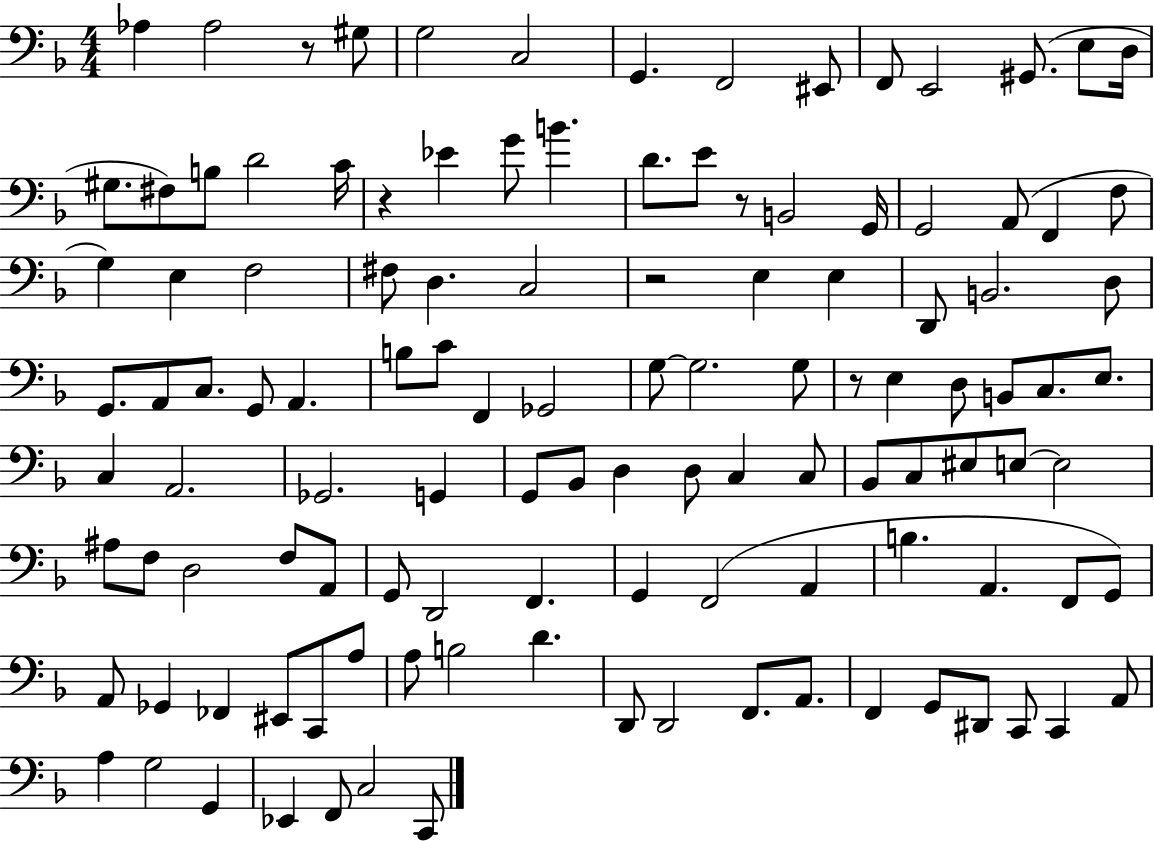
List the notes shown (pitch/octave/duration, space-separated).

Ab3/q Ab3/h R/e G#3/e G3/h C3/h G2/q. F2/h E#2/e F2/e E2/h G#2/e. E3/e D3/s G#3/e. F#3/e B3/e D4/h C4/s R/q Eb4/q G4/e B4/q. D4/e. E4/e R/e B2/h G2/s G2/h A2/e F2/q F3/e G3/q E3/q F3/h F#3/e D3/q. C3/h R/h E3/q E3/q D2/e B2/h. D3/e G2/e. A2/e C3/e. G2/e A2/q. B3/e C4/e F2/q Gb2/h G3/e G3/h. G3/e R/e E3/q D3/e B2/e C3/e. E3/e. C3/q A2/h. Gb2/h. G2/q G2/e Bb2/e D3/q D3/e C3/q C3/e Bb2/e C3/e E#3/e E3/e E3/h A#3/e F3/e D3/h F3/e A2/e G2/e D2/h F2/q. G2/q F2/h A2/q B3/q. A2/q. F2/e G2/e A2/e Gb2/q Fb2/q E#2/e C2/e A3/e A3/e B3/h D4/q. D2/e D2/h F2/e. A2/e. F2/q G2/e D#2/e C2/e C2/q A2/e A3/q G3/h G2/q Eb2/q F2/e C3/h C2/e